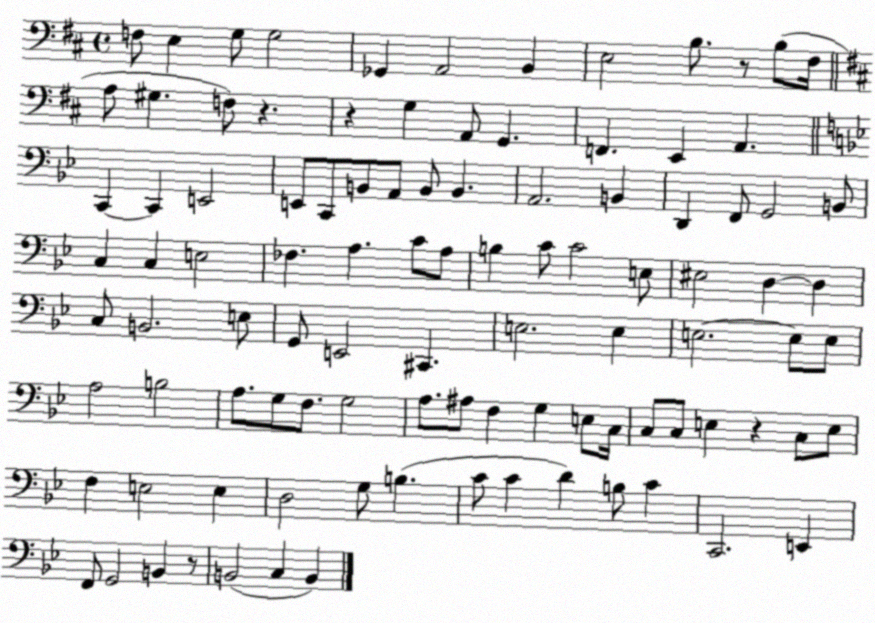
X:1
T:
M:C
L:1/8
K:D clef=bass
=F, E,2 G, G,4 | _G,,2 A,,4 B,,2 | E,4 B,3/2 z (B, F,/2 ||
K:Bm clef=bass
A, ^G,3 =F,) z3 | z2 G,2 A,, G,,3 | =F,,3 E,,2 A,,3 ||
K:Gm clef=bass
C,,2- C,,2 =E,,4 | =E,, C,, =B,, A,, =B,, =B,,3 | A,,6 =B,,2 | D,,2 F,, G,,4 =B,, |
C,2 C,2 =E,4 | _F,3 A,3 C A, | =B,2 C C4 =E, | ^E,4 D,2- D,2 |
C, =B,,6 =E, | G,, =E,,4 ^C,,3 | =E,6 =E,2 | =E,6- =E, =E, |
A,4 =B,4 | A,3/2 G, F,3/2 G,4 | A,3/2 ^A, F,2 G,2 =E, C,/2 | C, C, =E,2 z2 C, =E, |
F,2 =E,4 =E,2 | D,4 G, (=B,3 | C C2 D2) =B, C2 | C,,6 =E,,2 |
F,, G,,4 =B,,2 z | (=B,,4 C,2 =B,,2) |]